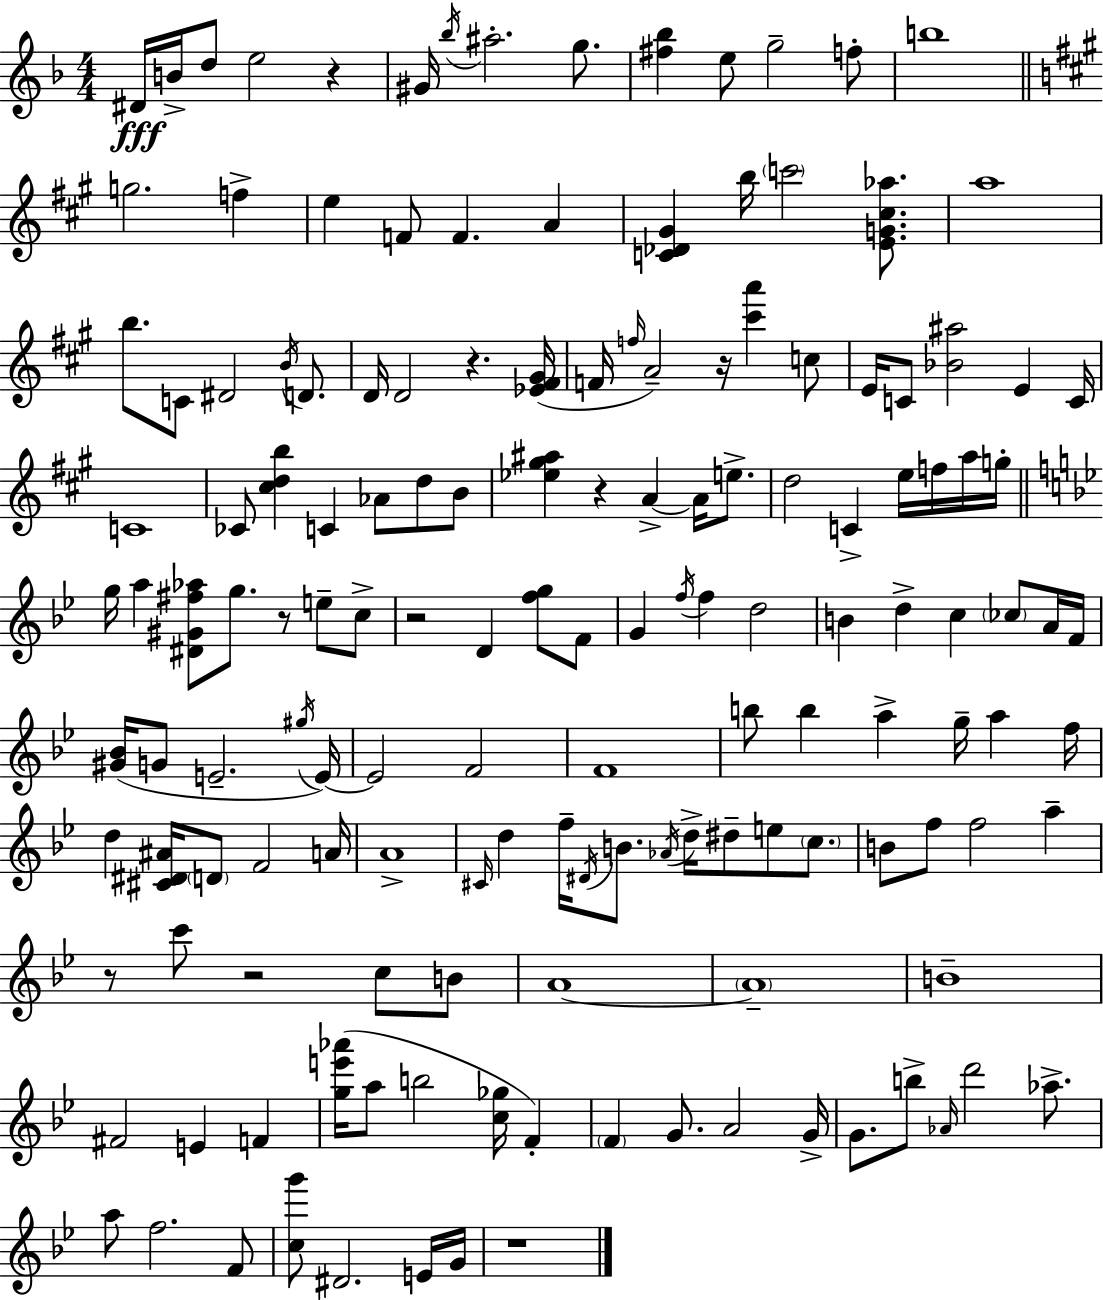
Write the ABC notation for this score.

X:1
T:
M:4/4
L:1/8
K:Dm
!fff!^D/2 !accent!=B/2 =d e4 z2 | ^G/2 {/b/2} .^a6 =g3/2 | [^fb]2 e !tenuto!g4 .=f | =b8 ||
K:A
=g6 !accent!=f2 | e2 =F =F3 A2 | [=C_DG]2 b/2 =c'4 [E=G^c_a]3/2 | a8 |
b3/2 =C ^D4 {/B/2} =D3/2 | D/2 D4 z3 ([_EFG]/2 | =F/2 {=f/2} !tenuto!A4) z/2 [c'a']2 =c | E/2 =C [_B^a]4 E2 =C/2 |
=C8 | _C [^cdb]2 =C2 _A d B | [_eg^a]2 z2 !accent!=A2- =A/2 !accent!=e3/2 | d4 !accent!=C2 e/2 =f/2 a/2 .=g/2 ||
K:Gm
g/2 a2 [^D^G^f_a] =g3/2 z !tenuto!=e !accent!c | z4 D2 [fg] F | G2 {/f/2} f2 d4 | =B2 !accent!d2 c2 _c A/2 F/2 |
([^GB]/2 =G !tenuto!=E6 {/^g/2} =E/2-) | =E4 F4 | F8 | =b =b2 !accent!a2 !tenuto!g/2 a2 f/2 |
d2 [^C^D^A]/2 =D F4 =A/2 | !accent!A8 | {^C/2} d2 !tenuto!f/2 {/^D/2} =B3/2 {/_A/2} !accent!=d/2 !tenuto!^d =e =c3/2 | =B f f4 !tenuto!a2 |
z c' z4 c =B | A8- | !tenuto!A8 | !tenuto!=B8 |
^F4 =E2 =F2 | ([g=e'_a']/2 =a =b4 [c_g]/2 .F2) | F2 G3/2 A4 !accent!G/2 | G3/2 !accent!=b {_A/2} d'4 !accent!_a3/2 |
a f6 F | [cg'] ^D6 =E/2 G/2 | z8 |]